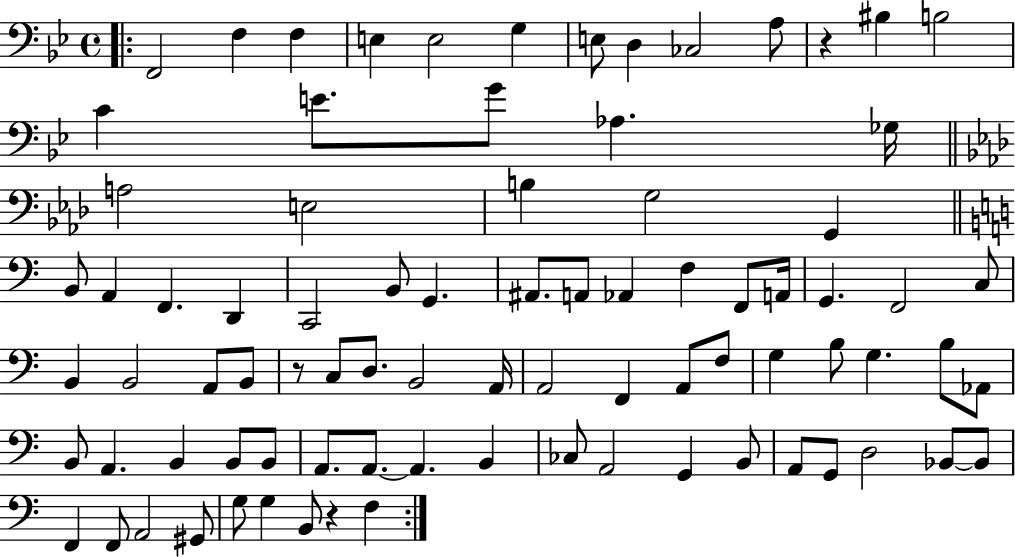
X:1
T:
M:C
L:1/8
K:Bb clef=bass
|: F,,4 F,2 F,2 | =E,2 =E,4 G,2 | =E, D,2 _C,4 A, | z2 ^B,2 =B,4 |
C2 =E3/2 G _A,3 _G,/2 ||
K:Ab clef=bass
=A,4 =E,4 | =B,2 G,4 G,,2 ||
K:Am clef=bass
B,, A,,2 F,,3 D,,2 | C,,4 B,, G,,3 | ^A,,3/2 =A,, _A,,2 F,2 F,, =A,,/2 | G,,3 F,,4 C, |
B,,2 B,,4 A,, B,, | z C, D,3/2 B,,4 A,,/2 | A,,4 F,,2 A,, F, | G,2 B, G,3 B, _A,, |
B,, A,,3 B,,2 B,, B,, | A,,3/2 A,,3/2- A,,3 B,,2 | _C, A,,4 G,,2 B,, | A,, G,, D,4 _B,,- _B,, |
F,,2 F,, A,,4 ^G,, | G, G,2 B,, z2 F,2 :|